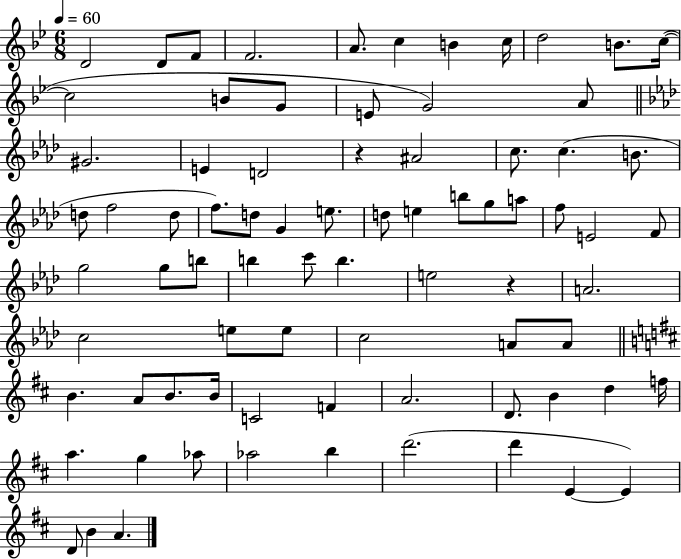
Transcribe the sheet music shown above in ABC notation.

X:1
T:
M:6/8
L:1/8
Q:1/4=60
K:Bb
D4 D F | F6 | A3/2 c2 =B2 c/2 | d4 =B3/2 (c/2- |
c4 =B G | =E G4) A ||
K:Fm
^G6 | =E2 =D4 | z2 ^A4 | c3/2 (c3 =B3/2 |
=d f4 =d | f3/2) =d G2 =e3/2 | =d =e2 =b g =a | f =E4 F |
g4 g =b | =b2 c' =b3 | =e4 z2 | =A6 |
c4 =e =e | c4 =A =A ||
K:Bm
B3 A B3/2 B/2 | =C4 =F2 | A6 | D3/2 B2 d2 =f/2 |
a3 g2 _a | _a4 b2 | (d'6 | d'2 E2- E2) |
D B2 A3 |]